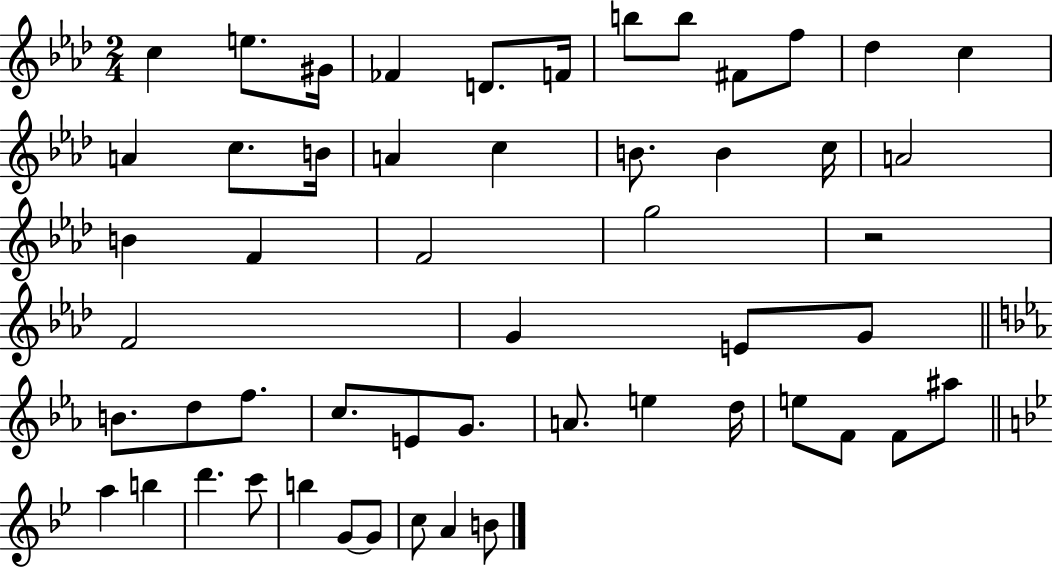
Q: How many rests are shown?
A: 1